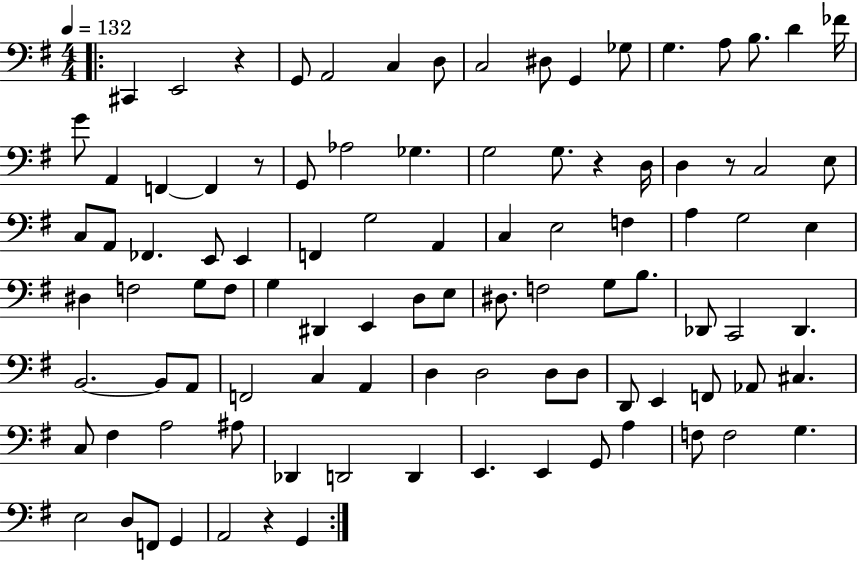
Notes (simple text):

C#2/q E2/h R/q G2/e A2/h C3/q D3/e C3/h D#3/e G2/q Gb3/e G3/q. A3/e B3/e. D4/q Fb4/s G4/e A2/q F2/q F2/q R/e G2/e Ab3/h Gb3/q. G3/h G3/e. R/q D3/s D3/q R/e C3/h E3/e C3/e A2/e Fb2/q. E2/e E2/q F2/q G3/h A2/q C3/q E3/h F3/q A3/q G3/h E3/q D#3/q F3/h G3/e F3/e G3/q D#2/q E2/q D3/e E3/e D#3/e. F3/h G3/e B3/e. Db2/e C2/h Db2/q. B2/h. B2/e A2/e F2/h C3/q A2/q D3/q D3/h D3/e D3/e D2/e E2/q F2/e Ab2/e C#3/q. C3/e F#3/q A3/h A#3/e Db2/q D2/h D2/q E2/q. E2/q G2/e A3/q F3/e F3/h G3/q. E3/h D3/e F2/e G2/q A2/h R/q G2/q